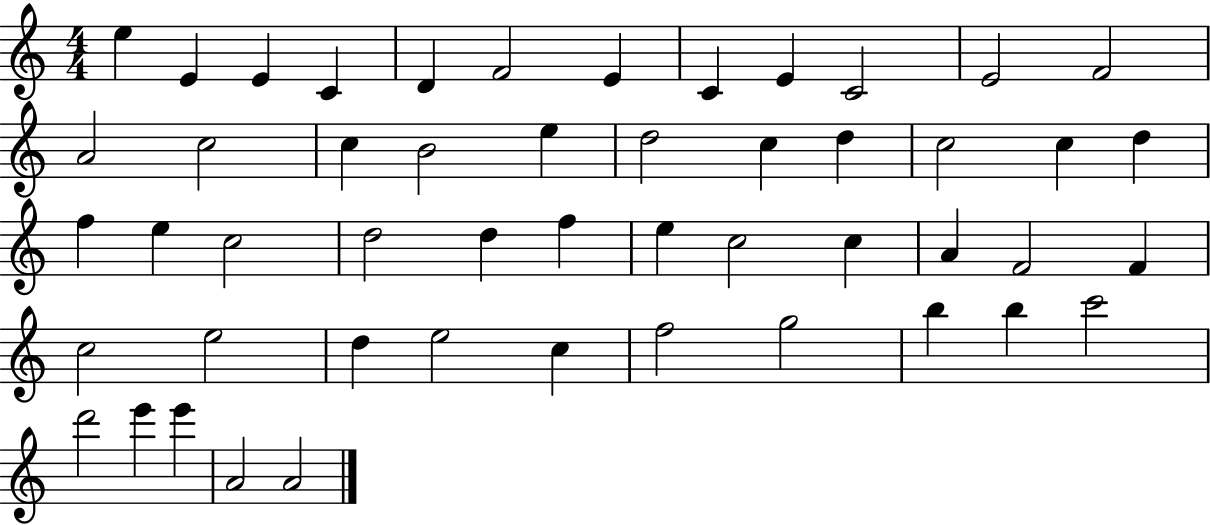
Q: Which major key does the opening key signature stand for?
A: C major